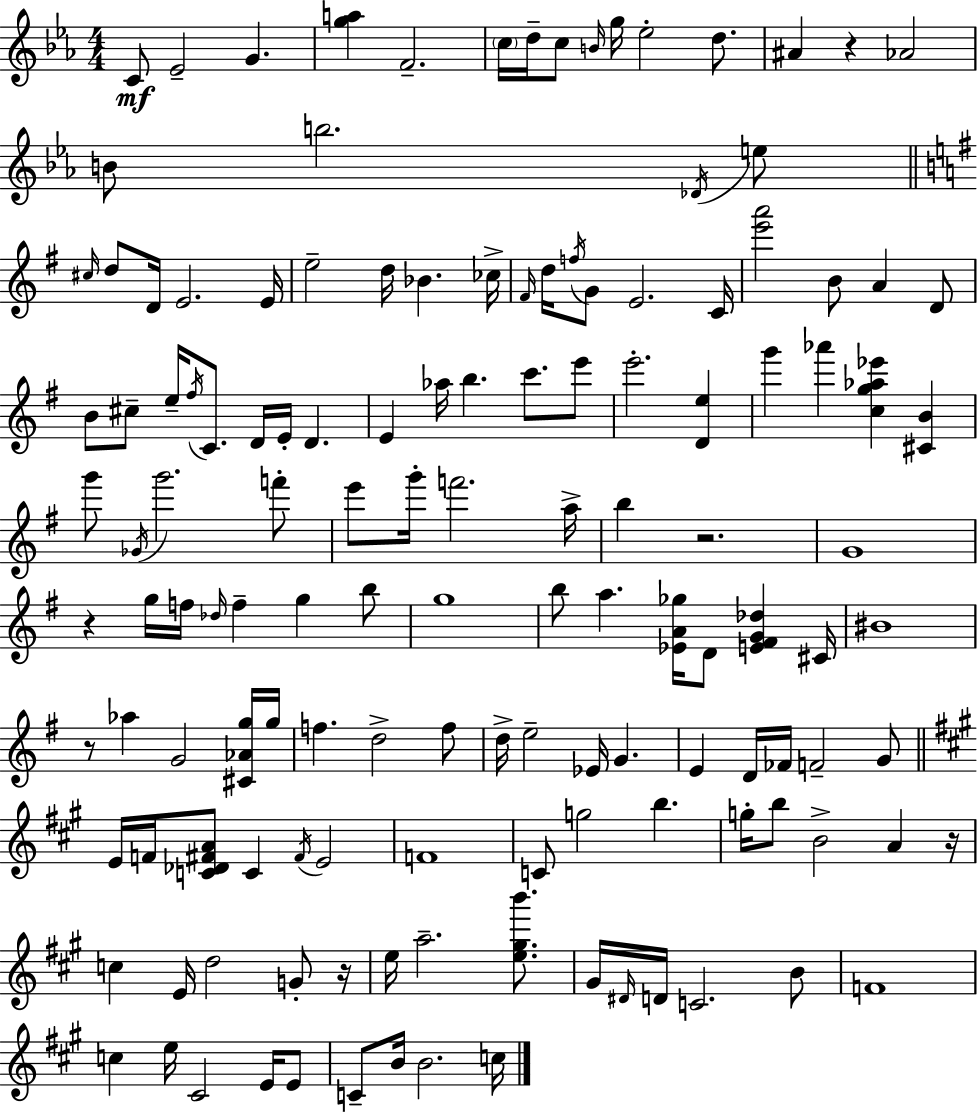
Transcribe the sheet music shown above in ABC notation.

X:1
T:
M:4/4
L:1/8
K:Cm
!mf!C !tenuto!E4 G3 | [g=a]2 !tenuto!F6 | c/2 !tenuto!d/2 c {=B/2} g/2 .e4 d3/2 | ^A2 z2 _A4 |
=B =b6 {/_D/2} =e ||
K:G
{^c/2} d D/2 E6 E/2 | !tenuto!e4 d/2 _B3 !accent!_c/2 | {F/2} d/2 {/=f/2} G E6 C/2 | [e'a']4 B A2 D |
B !tenuto!^c !tenuto!e/2 {/f/2} =C3/2 D/2 .E/2 D3 | E2 _a/2 b3 c'3/2 e' | .e'6 [De]2 | g'2 _a'2 [cg_a_e']2 [^CB]2 |
g' {/_G/2} =g'6 .=f' | e' .g'/2 =f'6 !accent!a/2 | b2 z6 | G8 |
z2 g/2 =f/2 {_d/2} !tenuto!=f2 g2 b | g8 | b a3 [_EA_g]/2 D [=EF=G_d]2 ^C/2 | ^B8 |
z _a2 G4 [^C_Ag]/2 g/2 | =f3 !accent!d4 =f | !accent!d/2 !tenuto!e4 _E/2 G3 | E2 D/2 _F/2 !tenuto!=F4 G ||
K:A
E/2 =F/2 [=C_D^FA] =C2 {/^F/2} E4 | =F8 | =C =g4 b3 | .=g/2 b !accent!B4 A2 z/2 |
=c2 E/2 d4 .=G z/2 | e/2 !tenuto!a6 [egb']3/2 | G/2 {^D/2} =D/2 =C6 B | =F8 |
=c2 e/2 ^C4 E/2 E | !tenuto!=C B/2 B6 =c/2 |]